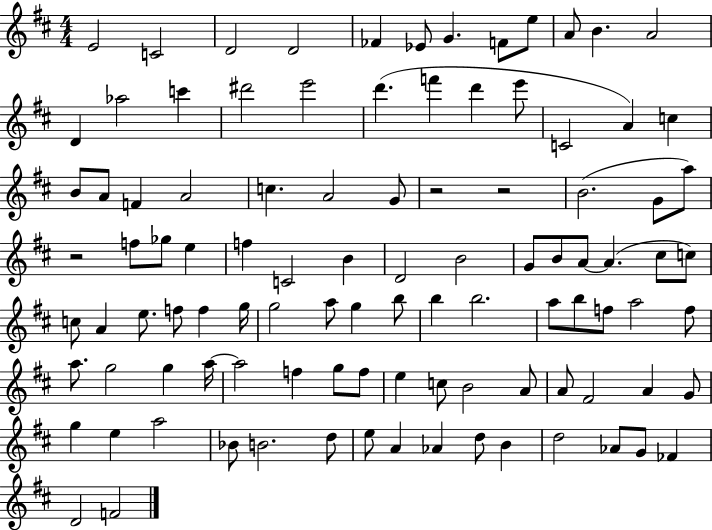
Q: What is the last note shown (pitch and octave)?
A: F4